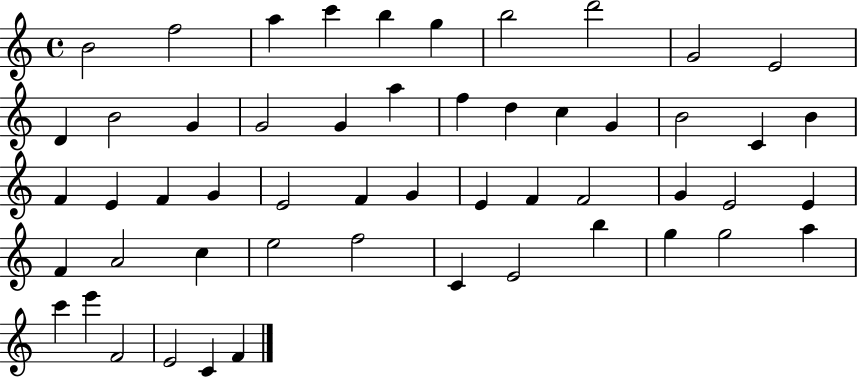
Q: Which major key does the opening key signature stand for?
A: C major